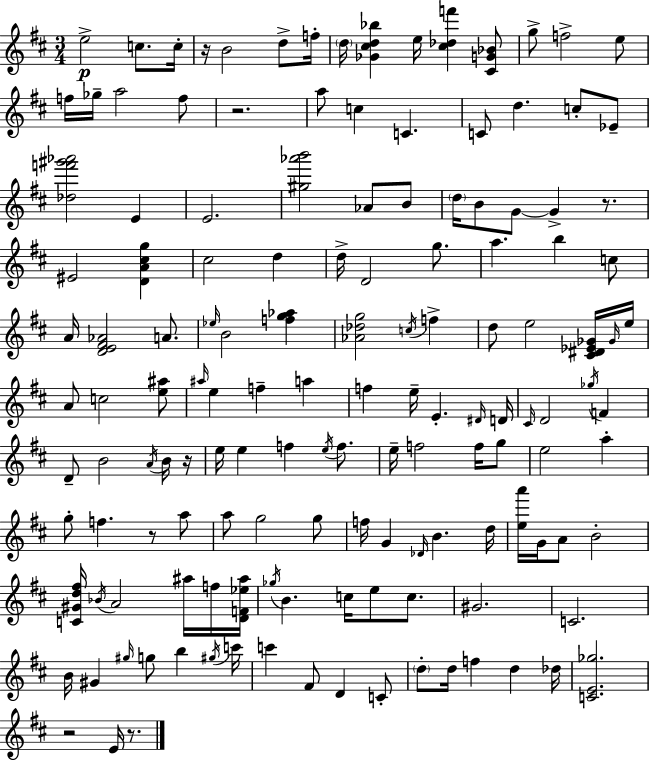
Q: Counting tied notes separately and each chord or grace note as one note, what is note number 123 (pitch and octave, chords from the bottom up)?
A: B5